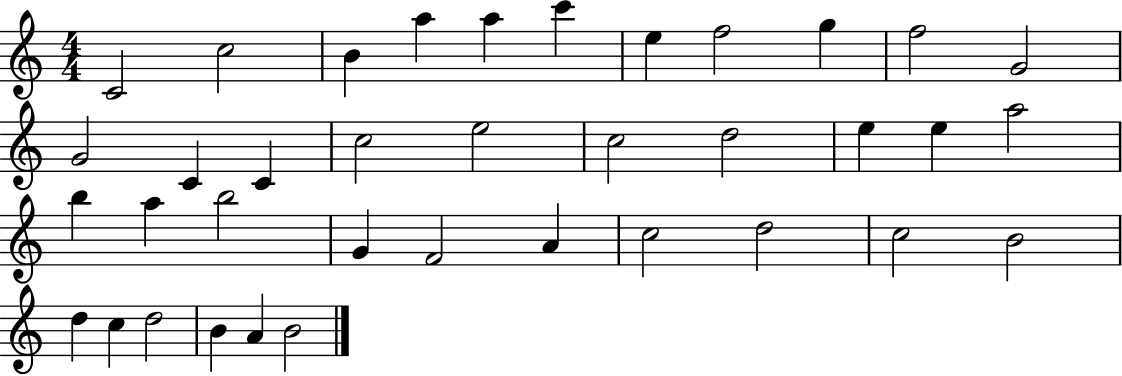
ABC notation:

X:1
T:
M:4/4
L:1/8
K:C
C4 c4 | B2 a2 a2 c'2 | e2 f4 g2 | f4 G4 |
G4 C2 C2 | c4 e4 | c4 d4 | e2 e2 a4 |
b2 a2 b4 | G2 F4 A2 | c4 d4 | c4 B4 |
d2 c2 d4 | B2 A2 B4 |]